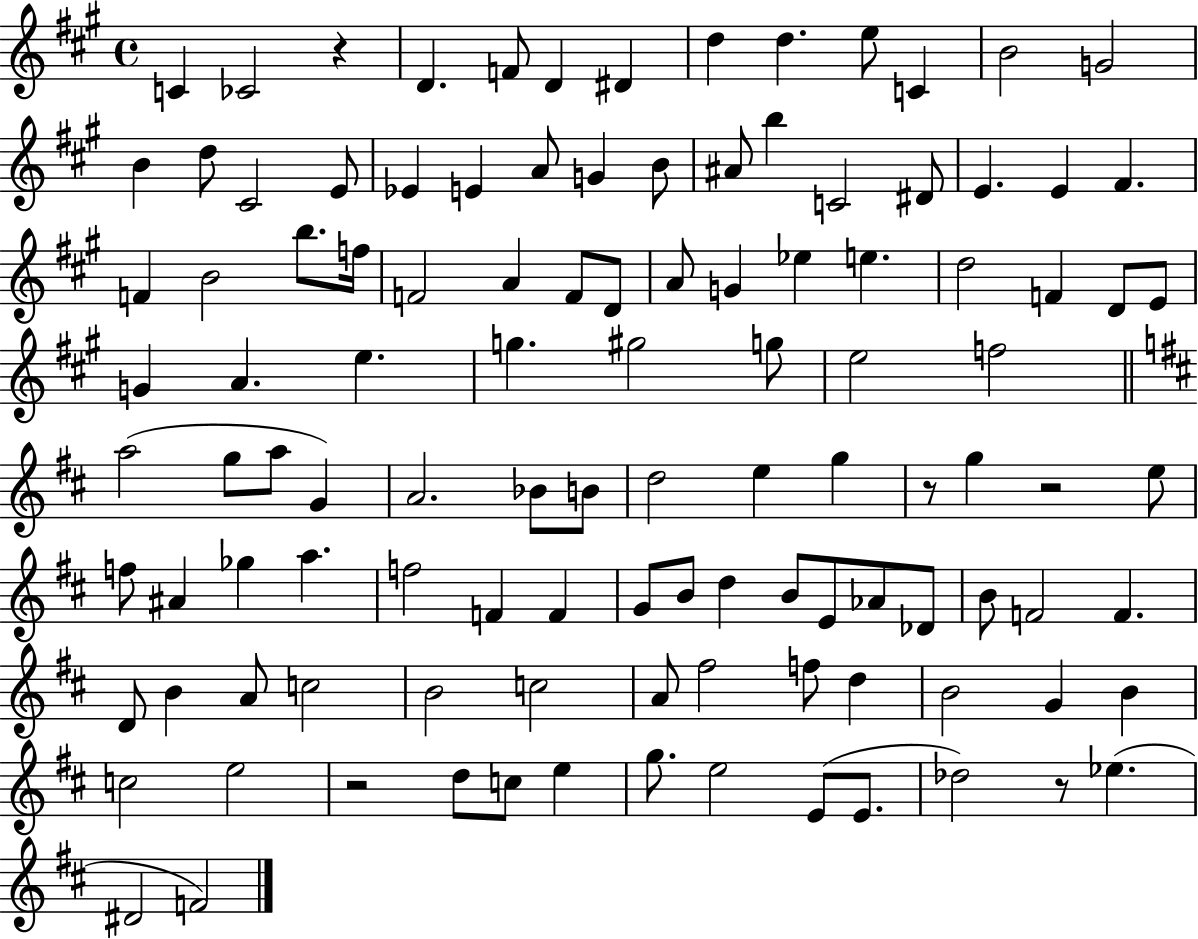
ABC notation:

X:1
T:
M:C
L:1/8
K:A
=C2 _C4 z2 | D3 =F D2 ^D2 | d2 d3 e =C2 | B4 =G4 |
B2 d C4 E | _E2 =E2 A =G2 B | ^A b2 =C4 ^D | E3 E2 F3 |
=F2 B4 b3/2 =f/2 | =F4 A2 =F D | A =G2 _e2 =e3 | d4 =F2 D E |
=G2 A3 e3 | =g3 ^g4 =g | e4 =f4 ||
K:D
(a4 g a G2) | A6 _B =B | d4 e2 g2 | z g2 z4 e |
=f ^A2 _g2 =a3 | =f4 =F2 =F2 | G B d2 B E _A _D | B =F4 =F3 |
D B2 A =c4 | B4 =c4 | A f4 =f d2 | B4 G2 B2 |
=c4 e4 | z4 d =c e2 | g3/2 e4 (E E3/2 | _d4) z (_e3 |
^D4 =F4) |]